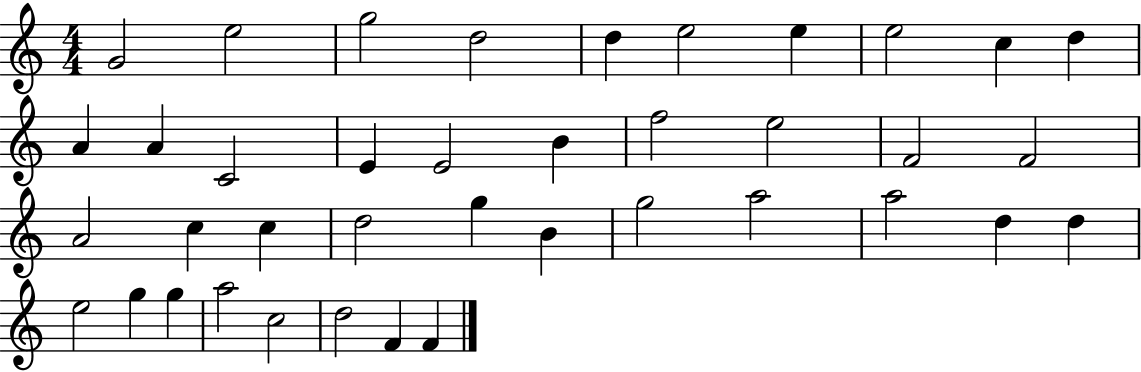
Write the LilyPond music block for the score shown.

{
  \clef treble
  \numericTimeSignature
  \time 4/4
  \key c \major
  g'2 e''2 | g''2 d''2 | d''4 e''2 e''4 | e''2 c''4 d''4 | \break a'4 a'4 c'2 | e'4 e'2 b'4 | f''2 e''2 | f'2 f'2 | \break a'2 c''4 c''4 | d''2 g''4 b'4 | g''2 a''2 | a''2 d''4 d''4 | \break e''2 g''4 g''4 | a''2 c''2 | d''2 f'4 f'4 | \bar "|."
}